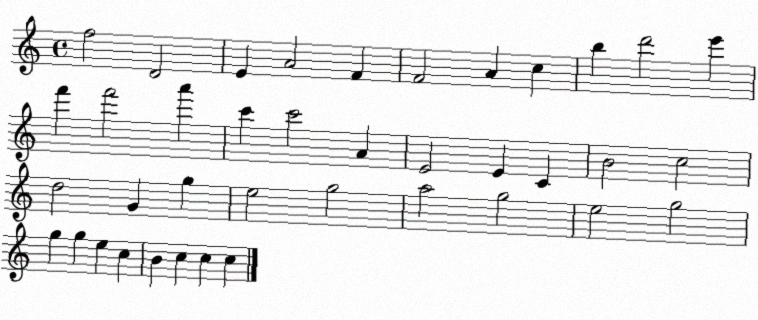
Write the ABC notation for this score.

X:1
T:
M:C
L:1/8
K:C
f4 D4 | E2 A4 F2 | F4 A2 c2 | b2 d'4 e'2 |
f'2 f'4 a'2 | c'2 c'4 A2 | E4 E2 C2 | B4 c4 |
d4 G2 g2 | e4 g4 | a4 g4 | e4 g4 |
g2 g2 e2 c2 | B2 c2 c2 c2 |]